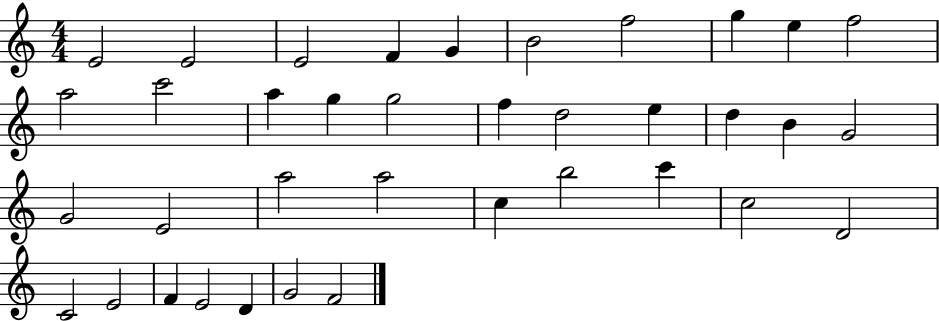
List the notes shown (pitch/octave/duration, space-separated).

E4/h E4/h E4/h F4/q G4/q B4/h F5/h G5/q E5/q F5/h A5/h C6/h A5/q G5/q G5/h F5/q D5/h E5/q D5/q B4/q G4/h G4/h E4/h A5/h A5/h C5/q B5/h C6/q C5/h D4/h C4/h E4/h F4/q E4/h D4/q G4/h F4/h